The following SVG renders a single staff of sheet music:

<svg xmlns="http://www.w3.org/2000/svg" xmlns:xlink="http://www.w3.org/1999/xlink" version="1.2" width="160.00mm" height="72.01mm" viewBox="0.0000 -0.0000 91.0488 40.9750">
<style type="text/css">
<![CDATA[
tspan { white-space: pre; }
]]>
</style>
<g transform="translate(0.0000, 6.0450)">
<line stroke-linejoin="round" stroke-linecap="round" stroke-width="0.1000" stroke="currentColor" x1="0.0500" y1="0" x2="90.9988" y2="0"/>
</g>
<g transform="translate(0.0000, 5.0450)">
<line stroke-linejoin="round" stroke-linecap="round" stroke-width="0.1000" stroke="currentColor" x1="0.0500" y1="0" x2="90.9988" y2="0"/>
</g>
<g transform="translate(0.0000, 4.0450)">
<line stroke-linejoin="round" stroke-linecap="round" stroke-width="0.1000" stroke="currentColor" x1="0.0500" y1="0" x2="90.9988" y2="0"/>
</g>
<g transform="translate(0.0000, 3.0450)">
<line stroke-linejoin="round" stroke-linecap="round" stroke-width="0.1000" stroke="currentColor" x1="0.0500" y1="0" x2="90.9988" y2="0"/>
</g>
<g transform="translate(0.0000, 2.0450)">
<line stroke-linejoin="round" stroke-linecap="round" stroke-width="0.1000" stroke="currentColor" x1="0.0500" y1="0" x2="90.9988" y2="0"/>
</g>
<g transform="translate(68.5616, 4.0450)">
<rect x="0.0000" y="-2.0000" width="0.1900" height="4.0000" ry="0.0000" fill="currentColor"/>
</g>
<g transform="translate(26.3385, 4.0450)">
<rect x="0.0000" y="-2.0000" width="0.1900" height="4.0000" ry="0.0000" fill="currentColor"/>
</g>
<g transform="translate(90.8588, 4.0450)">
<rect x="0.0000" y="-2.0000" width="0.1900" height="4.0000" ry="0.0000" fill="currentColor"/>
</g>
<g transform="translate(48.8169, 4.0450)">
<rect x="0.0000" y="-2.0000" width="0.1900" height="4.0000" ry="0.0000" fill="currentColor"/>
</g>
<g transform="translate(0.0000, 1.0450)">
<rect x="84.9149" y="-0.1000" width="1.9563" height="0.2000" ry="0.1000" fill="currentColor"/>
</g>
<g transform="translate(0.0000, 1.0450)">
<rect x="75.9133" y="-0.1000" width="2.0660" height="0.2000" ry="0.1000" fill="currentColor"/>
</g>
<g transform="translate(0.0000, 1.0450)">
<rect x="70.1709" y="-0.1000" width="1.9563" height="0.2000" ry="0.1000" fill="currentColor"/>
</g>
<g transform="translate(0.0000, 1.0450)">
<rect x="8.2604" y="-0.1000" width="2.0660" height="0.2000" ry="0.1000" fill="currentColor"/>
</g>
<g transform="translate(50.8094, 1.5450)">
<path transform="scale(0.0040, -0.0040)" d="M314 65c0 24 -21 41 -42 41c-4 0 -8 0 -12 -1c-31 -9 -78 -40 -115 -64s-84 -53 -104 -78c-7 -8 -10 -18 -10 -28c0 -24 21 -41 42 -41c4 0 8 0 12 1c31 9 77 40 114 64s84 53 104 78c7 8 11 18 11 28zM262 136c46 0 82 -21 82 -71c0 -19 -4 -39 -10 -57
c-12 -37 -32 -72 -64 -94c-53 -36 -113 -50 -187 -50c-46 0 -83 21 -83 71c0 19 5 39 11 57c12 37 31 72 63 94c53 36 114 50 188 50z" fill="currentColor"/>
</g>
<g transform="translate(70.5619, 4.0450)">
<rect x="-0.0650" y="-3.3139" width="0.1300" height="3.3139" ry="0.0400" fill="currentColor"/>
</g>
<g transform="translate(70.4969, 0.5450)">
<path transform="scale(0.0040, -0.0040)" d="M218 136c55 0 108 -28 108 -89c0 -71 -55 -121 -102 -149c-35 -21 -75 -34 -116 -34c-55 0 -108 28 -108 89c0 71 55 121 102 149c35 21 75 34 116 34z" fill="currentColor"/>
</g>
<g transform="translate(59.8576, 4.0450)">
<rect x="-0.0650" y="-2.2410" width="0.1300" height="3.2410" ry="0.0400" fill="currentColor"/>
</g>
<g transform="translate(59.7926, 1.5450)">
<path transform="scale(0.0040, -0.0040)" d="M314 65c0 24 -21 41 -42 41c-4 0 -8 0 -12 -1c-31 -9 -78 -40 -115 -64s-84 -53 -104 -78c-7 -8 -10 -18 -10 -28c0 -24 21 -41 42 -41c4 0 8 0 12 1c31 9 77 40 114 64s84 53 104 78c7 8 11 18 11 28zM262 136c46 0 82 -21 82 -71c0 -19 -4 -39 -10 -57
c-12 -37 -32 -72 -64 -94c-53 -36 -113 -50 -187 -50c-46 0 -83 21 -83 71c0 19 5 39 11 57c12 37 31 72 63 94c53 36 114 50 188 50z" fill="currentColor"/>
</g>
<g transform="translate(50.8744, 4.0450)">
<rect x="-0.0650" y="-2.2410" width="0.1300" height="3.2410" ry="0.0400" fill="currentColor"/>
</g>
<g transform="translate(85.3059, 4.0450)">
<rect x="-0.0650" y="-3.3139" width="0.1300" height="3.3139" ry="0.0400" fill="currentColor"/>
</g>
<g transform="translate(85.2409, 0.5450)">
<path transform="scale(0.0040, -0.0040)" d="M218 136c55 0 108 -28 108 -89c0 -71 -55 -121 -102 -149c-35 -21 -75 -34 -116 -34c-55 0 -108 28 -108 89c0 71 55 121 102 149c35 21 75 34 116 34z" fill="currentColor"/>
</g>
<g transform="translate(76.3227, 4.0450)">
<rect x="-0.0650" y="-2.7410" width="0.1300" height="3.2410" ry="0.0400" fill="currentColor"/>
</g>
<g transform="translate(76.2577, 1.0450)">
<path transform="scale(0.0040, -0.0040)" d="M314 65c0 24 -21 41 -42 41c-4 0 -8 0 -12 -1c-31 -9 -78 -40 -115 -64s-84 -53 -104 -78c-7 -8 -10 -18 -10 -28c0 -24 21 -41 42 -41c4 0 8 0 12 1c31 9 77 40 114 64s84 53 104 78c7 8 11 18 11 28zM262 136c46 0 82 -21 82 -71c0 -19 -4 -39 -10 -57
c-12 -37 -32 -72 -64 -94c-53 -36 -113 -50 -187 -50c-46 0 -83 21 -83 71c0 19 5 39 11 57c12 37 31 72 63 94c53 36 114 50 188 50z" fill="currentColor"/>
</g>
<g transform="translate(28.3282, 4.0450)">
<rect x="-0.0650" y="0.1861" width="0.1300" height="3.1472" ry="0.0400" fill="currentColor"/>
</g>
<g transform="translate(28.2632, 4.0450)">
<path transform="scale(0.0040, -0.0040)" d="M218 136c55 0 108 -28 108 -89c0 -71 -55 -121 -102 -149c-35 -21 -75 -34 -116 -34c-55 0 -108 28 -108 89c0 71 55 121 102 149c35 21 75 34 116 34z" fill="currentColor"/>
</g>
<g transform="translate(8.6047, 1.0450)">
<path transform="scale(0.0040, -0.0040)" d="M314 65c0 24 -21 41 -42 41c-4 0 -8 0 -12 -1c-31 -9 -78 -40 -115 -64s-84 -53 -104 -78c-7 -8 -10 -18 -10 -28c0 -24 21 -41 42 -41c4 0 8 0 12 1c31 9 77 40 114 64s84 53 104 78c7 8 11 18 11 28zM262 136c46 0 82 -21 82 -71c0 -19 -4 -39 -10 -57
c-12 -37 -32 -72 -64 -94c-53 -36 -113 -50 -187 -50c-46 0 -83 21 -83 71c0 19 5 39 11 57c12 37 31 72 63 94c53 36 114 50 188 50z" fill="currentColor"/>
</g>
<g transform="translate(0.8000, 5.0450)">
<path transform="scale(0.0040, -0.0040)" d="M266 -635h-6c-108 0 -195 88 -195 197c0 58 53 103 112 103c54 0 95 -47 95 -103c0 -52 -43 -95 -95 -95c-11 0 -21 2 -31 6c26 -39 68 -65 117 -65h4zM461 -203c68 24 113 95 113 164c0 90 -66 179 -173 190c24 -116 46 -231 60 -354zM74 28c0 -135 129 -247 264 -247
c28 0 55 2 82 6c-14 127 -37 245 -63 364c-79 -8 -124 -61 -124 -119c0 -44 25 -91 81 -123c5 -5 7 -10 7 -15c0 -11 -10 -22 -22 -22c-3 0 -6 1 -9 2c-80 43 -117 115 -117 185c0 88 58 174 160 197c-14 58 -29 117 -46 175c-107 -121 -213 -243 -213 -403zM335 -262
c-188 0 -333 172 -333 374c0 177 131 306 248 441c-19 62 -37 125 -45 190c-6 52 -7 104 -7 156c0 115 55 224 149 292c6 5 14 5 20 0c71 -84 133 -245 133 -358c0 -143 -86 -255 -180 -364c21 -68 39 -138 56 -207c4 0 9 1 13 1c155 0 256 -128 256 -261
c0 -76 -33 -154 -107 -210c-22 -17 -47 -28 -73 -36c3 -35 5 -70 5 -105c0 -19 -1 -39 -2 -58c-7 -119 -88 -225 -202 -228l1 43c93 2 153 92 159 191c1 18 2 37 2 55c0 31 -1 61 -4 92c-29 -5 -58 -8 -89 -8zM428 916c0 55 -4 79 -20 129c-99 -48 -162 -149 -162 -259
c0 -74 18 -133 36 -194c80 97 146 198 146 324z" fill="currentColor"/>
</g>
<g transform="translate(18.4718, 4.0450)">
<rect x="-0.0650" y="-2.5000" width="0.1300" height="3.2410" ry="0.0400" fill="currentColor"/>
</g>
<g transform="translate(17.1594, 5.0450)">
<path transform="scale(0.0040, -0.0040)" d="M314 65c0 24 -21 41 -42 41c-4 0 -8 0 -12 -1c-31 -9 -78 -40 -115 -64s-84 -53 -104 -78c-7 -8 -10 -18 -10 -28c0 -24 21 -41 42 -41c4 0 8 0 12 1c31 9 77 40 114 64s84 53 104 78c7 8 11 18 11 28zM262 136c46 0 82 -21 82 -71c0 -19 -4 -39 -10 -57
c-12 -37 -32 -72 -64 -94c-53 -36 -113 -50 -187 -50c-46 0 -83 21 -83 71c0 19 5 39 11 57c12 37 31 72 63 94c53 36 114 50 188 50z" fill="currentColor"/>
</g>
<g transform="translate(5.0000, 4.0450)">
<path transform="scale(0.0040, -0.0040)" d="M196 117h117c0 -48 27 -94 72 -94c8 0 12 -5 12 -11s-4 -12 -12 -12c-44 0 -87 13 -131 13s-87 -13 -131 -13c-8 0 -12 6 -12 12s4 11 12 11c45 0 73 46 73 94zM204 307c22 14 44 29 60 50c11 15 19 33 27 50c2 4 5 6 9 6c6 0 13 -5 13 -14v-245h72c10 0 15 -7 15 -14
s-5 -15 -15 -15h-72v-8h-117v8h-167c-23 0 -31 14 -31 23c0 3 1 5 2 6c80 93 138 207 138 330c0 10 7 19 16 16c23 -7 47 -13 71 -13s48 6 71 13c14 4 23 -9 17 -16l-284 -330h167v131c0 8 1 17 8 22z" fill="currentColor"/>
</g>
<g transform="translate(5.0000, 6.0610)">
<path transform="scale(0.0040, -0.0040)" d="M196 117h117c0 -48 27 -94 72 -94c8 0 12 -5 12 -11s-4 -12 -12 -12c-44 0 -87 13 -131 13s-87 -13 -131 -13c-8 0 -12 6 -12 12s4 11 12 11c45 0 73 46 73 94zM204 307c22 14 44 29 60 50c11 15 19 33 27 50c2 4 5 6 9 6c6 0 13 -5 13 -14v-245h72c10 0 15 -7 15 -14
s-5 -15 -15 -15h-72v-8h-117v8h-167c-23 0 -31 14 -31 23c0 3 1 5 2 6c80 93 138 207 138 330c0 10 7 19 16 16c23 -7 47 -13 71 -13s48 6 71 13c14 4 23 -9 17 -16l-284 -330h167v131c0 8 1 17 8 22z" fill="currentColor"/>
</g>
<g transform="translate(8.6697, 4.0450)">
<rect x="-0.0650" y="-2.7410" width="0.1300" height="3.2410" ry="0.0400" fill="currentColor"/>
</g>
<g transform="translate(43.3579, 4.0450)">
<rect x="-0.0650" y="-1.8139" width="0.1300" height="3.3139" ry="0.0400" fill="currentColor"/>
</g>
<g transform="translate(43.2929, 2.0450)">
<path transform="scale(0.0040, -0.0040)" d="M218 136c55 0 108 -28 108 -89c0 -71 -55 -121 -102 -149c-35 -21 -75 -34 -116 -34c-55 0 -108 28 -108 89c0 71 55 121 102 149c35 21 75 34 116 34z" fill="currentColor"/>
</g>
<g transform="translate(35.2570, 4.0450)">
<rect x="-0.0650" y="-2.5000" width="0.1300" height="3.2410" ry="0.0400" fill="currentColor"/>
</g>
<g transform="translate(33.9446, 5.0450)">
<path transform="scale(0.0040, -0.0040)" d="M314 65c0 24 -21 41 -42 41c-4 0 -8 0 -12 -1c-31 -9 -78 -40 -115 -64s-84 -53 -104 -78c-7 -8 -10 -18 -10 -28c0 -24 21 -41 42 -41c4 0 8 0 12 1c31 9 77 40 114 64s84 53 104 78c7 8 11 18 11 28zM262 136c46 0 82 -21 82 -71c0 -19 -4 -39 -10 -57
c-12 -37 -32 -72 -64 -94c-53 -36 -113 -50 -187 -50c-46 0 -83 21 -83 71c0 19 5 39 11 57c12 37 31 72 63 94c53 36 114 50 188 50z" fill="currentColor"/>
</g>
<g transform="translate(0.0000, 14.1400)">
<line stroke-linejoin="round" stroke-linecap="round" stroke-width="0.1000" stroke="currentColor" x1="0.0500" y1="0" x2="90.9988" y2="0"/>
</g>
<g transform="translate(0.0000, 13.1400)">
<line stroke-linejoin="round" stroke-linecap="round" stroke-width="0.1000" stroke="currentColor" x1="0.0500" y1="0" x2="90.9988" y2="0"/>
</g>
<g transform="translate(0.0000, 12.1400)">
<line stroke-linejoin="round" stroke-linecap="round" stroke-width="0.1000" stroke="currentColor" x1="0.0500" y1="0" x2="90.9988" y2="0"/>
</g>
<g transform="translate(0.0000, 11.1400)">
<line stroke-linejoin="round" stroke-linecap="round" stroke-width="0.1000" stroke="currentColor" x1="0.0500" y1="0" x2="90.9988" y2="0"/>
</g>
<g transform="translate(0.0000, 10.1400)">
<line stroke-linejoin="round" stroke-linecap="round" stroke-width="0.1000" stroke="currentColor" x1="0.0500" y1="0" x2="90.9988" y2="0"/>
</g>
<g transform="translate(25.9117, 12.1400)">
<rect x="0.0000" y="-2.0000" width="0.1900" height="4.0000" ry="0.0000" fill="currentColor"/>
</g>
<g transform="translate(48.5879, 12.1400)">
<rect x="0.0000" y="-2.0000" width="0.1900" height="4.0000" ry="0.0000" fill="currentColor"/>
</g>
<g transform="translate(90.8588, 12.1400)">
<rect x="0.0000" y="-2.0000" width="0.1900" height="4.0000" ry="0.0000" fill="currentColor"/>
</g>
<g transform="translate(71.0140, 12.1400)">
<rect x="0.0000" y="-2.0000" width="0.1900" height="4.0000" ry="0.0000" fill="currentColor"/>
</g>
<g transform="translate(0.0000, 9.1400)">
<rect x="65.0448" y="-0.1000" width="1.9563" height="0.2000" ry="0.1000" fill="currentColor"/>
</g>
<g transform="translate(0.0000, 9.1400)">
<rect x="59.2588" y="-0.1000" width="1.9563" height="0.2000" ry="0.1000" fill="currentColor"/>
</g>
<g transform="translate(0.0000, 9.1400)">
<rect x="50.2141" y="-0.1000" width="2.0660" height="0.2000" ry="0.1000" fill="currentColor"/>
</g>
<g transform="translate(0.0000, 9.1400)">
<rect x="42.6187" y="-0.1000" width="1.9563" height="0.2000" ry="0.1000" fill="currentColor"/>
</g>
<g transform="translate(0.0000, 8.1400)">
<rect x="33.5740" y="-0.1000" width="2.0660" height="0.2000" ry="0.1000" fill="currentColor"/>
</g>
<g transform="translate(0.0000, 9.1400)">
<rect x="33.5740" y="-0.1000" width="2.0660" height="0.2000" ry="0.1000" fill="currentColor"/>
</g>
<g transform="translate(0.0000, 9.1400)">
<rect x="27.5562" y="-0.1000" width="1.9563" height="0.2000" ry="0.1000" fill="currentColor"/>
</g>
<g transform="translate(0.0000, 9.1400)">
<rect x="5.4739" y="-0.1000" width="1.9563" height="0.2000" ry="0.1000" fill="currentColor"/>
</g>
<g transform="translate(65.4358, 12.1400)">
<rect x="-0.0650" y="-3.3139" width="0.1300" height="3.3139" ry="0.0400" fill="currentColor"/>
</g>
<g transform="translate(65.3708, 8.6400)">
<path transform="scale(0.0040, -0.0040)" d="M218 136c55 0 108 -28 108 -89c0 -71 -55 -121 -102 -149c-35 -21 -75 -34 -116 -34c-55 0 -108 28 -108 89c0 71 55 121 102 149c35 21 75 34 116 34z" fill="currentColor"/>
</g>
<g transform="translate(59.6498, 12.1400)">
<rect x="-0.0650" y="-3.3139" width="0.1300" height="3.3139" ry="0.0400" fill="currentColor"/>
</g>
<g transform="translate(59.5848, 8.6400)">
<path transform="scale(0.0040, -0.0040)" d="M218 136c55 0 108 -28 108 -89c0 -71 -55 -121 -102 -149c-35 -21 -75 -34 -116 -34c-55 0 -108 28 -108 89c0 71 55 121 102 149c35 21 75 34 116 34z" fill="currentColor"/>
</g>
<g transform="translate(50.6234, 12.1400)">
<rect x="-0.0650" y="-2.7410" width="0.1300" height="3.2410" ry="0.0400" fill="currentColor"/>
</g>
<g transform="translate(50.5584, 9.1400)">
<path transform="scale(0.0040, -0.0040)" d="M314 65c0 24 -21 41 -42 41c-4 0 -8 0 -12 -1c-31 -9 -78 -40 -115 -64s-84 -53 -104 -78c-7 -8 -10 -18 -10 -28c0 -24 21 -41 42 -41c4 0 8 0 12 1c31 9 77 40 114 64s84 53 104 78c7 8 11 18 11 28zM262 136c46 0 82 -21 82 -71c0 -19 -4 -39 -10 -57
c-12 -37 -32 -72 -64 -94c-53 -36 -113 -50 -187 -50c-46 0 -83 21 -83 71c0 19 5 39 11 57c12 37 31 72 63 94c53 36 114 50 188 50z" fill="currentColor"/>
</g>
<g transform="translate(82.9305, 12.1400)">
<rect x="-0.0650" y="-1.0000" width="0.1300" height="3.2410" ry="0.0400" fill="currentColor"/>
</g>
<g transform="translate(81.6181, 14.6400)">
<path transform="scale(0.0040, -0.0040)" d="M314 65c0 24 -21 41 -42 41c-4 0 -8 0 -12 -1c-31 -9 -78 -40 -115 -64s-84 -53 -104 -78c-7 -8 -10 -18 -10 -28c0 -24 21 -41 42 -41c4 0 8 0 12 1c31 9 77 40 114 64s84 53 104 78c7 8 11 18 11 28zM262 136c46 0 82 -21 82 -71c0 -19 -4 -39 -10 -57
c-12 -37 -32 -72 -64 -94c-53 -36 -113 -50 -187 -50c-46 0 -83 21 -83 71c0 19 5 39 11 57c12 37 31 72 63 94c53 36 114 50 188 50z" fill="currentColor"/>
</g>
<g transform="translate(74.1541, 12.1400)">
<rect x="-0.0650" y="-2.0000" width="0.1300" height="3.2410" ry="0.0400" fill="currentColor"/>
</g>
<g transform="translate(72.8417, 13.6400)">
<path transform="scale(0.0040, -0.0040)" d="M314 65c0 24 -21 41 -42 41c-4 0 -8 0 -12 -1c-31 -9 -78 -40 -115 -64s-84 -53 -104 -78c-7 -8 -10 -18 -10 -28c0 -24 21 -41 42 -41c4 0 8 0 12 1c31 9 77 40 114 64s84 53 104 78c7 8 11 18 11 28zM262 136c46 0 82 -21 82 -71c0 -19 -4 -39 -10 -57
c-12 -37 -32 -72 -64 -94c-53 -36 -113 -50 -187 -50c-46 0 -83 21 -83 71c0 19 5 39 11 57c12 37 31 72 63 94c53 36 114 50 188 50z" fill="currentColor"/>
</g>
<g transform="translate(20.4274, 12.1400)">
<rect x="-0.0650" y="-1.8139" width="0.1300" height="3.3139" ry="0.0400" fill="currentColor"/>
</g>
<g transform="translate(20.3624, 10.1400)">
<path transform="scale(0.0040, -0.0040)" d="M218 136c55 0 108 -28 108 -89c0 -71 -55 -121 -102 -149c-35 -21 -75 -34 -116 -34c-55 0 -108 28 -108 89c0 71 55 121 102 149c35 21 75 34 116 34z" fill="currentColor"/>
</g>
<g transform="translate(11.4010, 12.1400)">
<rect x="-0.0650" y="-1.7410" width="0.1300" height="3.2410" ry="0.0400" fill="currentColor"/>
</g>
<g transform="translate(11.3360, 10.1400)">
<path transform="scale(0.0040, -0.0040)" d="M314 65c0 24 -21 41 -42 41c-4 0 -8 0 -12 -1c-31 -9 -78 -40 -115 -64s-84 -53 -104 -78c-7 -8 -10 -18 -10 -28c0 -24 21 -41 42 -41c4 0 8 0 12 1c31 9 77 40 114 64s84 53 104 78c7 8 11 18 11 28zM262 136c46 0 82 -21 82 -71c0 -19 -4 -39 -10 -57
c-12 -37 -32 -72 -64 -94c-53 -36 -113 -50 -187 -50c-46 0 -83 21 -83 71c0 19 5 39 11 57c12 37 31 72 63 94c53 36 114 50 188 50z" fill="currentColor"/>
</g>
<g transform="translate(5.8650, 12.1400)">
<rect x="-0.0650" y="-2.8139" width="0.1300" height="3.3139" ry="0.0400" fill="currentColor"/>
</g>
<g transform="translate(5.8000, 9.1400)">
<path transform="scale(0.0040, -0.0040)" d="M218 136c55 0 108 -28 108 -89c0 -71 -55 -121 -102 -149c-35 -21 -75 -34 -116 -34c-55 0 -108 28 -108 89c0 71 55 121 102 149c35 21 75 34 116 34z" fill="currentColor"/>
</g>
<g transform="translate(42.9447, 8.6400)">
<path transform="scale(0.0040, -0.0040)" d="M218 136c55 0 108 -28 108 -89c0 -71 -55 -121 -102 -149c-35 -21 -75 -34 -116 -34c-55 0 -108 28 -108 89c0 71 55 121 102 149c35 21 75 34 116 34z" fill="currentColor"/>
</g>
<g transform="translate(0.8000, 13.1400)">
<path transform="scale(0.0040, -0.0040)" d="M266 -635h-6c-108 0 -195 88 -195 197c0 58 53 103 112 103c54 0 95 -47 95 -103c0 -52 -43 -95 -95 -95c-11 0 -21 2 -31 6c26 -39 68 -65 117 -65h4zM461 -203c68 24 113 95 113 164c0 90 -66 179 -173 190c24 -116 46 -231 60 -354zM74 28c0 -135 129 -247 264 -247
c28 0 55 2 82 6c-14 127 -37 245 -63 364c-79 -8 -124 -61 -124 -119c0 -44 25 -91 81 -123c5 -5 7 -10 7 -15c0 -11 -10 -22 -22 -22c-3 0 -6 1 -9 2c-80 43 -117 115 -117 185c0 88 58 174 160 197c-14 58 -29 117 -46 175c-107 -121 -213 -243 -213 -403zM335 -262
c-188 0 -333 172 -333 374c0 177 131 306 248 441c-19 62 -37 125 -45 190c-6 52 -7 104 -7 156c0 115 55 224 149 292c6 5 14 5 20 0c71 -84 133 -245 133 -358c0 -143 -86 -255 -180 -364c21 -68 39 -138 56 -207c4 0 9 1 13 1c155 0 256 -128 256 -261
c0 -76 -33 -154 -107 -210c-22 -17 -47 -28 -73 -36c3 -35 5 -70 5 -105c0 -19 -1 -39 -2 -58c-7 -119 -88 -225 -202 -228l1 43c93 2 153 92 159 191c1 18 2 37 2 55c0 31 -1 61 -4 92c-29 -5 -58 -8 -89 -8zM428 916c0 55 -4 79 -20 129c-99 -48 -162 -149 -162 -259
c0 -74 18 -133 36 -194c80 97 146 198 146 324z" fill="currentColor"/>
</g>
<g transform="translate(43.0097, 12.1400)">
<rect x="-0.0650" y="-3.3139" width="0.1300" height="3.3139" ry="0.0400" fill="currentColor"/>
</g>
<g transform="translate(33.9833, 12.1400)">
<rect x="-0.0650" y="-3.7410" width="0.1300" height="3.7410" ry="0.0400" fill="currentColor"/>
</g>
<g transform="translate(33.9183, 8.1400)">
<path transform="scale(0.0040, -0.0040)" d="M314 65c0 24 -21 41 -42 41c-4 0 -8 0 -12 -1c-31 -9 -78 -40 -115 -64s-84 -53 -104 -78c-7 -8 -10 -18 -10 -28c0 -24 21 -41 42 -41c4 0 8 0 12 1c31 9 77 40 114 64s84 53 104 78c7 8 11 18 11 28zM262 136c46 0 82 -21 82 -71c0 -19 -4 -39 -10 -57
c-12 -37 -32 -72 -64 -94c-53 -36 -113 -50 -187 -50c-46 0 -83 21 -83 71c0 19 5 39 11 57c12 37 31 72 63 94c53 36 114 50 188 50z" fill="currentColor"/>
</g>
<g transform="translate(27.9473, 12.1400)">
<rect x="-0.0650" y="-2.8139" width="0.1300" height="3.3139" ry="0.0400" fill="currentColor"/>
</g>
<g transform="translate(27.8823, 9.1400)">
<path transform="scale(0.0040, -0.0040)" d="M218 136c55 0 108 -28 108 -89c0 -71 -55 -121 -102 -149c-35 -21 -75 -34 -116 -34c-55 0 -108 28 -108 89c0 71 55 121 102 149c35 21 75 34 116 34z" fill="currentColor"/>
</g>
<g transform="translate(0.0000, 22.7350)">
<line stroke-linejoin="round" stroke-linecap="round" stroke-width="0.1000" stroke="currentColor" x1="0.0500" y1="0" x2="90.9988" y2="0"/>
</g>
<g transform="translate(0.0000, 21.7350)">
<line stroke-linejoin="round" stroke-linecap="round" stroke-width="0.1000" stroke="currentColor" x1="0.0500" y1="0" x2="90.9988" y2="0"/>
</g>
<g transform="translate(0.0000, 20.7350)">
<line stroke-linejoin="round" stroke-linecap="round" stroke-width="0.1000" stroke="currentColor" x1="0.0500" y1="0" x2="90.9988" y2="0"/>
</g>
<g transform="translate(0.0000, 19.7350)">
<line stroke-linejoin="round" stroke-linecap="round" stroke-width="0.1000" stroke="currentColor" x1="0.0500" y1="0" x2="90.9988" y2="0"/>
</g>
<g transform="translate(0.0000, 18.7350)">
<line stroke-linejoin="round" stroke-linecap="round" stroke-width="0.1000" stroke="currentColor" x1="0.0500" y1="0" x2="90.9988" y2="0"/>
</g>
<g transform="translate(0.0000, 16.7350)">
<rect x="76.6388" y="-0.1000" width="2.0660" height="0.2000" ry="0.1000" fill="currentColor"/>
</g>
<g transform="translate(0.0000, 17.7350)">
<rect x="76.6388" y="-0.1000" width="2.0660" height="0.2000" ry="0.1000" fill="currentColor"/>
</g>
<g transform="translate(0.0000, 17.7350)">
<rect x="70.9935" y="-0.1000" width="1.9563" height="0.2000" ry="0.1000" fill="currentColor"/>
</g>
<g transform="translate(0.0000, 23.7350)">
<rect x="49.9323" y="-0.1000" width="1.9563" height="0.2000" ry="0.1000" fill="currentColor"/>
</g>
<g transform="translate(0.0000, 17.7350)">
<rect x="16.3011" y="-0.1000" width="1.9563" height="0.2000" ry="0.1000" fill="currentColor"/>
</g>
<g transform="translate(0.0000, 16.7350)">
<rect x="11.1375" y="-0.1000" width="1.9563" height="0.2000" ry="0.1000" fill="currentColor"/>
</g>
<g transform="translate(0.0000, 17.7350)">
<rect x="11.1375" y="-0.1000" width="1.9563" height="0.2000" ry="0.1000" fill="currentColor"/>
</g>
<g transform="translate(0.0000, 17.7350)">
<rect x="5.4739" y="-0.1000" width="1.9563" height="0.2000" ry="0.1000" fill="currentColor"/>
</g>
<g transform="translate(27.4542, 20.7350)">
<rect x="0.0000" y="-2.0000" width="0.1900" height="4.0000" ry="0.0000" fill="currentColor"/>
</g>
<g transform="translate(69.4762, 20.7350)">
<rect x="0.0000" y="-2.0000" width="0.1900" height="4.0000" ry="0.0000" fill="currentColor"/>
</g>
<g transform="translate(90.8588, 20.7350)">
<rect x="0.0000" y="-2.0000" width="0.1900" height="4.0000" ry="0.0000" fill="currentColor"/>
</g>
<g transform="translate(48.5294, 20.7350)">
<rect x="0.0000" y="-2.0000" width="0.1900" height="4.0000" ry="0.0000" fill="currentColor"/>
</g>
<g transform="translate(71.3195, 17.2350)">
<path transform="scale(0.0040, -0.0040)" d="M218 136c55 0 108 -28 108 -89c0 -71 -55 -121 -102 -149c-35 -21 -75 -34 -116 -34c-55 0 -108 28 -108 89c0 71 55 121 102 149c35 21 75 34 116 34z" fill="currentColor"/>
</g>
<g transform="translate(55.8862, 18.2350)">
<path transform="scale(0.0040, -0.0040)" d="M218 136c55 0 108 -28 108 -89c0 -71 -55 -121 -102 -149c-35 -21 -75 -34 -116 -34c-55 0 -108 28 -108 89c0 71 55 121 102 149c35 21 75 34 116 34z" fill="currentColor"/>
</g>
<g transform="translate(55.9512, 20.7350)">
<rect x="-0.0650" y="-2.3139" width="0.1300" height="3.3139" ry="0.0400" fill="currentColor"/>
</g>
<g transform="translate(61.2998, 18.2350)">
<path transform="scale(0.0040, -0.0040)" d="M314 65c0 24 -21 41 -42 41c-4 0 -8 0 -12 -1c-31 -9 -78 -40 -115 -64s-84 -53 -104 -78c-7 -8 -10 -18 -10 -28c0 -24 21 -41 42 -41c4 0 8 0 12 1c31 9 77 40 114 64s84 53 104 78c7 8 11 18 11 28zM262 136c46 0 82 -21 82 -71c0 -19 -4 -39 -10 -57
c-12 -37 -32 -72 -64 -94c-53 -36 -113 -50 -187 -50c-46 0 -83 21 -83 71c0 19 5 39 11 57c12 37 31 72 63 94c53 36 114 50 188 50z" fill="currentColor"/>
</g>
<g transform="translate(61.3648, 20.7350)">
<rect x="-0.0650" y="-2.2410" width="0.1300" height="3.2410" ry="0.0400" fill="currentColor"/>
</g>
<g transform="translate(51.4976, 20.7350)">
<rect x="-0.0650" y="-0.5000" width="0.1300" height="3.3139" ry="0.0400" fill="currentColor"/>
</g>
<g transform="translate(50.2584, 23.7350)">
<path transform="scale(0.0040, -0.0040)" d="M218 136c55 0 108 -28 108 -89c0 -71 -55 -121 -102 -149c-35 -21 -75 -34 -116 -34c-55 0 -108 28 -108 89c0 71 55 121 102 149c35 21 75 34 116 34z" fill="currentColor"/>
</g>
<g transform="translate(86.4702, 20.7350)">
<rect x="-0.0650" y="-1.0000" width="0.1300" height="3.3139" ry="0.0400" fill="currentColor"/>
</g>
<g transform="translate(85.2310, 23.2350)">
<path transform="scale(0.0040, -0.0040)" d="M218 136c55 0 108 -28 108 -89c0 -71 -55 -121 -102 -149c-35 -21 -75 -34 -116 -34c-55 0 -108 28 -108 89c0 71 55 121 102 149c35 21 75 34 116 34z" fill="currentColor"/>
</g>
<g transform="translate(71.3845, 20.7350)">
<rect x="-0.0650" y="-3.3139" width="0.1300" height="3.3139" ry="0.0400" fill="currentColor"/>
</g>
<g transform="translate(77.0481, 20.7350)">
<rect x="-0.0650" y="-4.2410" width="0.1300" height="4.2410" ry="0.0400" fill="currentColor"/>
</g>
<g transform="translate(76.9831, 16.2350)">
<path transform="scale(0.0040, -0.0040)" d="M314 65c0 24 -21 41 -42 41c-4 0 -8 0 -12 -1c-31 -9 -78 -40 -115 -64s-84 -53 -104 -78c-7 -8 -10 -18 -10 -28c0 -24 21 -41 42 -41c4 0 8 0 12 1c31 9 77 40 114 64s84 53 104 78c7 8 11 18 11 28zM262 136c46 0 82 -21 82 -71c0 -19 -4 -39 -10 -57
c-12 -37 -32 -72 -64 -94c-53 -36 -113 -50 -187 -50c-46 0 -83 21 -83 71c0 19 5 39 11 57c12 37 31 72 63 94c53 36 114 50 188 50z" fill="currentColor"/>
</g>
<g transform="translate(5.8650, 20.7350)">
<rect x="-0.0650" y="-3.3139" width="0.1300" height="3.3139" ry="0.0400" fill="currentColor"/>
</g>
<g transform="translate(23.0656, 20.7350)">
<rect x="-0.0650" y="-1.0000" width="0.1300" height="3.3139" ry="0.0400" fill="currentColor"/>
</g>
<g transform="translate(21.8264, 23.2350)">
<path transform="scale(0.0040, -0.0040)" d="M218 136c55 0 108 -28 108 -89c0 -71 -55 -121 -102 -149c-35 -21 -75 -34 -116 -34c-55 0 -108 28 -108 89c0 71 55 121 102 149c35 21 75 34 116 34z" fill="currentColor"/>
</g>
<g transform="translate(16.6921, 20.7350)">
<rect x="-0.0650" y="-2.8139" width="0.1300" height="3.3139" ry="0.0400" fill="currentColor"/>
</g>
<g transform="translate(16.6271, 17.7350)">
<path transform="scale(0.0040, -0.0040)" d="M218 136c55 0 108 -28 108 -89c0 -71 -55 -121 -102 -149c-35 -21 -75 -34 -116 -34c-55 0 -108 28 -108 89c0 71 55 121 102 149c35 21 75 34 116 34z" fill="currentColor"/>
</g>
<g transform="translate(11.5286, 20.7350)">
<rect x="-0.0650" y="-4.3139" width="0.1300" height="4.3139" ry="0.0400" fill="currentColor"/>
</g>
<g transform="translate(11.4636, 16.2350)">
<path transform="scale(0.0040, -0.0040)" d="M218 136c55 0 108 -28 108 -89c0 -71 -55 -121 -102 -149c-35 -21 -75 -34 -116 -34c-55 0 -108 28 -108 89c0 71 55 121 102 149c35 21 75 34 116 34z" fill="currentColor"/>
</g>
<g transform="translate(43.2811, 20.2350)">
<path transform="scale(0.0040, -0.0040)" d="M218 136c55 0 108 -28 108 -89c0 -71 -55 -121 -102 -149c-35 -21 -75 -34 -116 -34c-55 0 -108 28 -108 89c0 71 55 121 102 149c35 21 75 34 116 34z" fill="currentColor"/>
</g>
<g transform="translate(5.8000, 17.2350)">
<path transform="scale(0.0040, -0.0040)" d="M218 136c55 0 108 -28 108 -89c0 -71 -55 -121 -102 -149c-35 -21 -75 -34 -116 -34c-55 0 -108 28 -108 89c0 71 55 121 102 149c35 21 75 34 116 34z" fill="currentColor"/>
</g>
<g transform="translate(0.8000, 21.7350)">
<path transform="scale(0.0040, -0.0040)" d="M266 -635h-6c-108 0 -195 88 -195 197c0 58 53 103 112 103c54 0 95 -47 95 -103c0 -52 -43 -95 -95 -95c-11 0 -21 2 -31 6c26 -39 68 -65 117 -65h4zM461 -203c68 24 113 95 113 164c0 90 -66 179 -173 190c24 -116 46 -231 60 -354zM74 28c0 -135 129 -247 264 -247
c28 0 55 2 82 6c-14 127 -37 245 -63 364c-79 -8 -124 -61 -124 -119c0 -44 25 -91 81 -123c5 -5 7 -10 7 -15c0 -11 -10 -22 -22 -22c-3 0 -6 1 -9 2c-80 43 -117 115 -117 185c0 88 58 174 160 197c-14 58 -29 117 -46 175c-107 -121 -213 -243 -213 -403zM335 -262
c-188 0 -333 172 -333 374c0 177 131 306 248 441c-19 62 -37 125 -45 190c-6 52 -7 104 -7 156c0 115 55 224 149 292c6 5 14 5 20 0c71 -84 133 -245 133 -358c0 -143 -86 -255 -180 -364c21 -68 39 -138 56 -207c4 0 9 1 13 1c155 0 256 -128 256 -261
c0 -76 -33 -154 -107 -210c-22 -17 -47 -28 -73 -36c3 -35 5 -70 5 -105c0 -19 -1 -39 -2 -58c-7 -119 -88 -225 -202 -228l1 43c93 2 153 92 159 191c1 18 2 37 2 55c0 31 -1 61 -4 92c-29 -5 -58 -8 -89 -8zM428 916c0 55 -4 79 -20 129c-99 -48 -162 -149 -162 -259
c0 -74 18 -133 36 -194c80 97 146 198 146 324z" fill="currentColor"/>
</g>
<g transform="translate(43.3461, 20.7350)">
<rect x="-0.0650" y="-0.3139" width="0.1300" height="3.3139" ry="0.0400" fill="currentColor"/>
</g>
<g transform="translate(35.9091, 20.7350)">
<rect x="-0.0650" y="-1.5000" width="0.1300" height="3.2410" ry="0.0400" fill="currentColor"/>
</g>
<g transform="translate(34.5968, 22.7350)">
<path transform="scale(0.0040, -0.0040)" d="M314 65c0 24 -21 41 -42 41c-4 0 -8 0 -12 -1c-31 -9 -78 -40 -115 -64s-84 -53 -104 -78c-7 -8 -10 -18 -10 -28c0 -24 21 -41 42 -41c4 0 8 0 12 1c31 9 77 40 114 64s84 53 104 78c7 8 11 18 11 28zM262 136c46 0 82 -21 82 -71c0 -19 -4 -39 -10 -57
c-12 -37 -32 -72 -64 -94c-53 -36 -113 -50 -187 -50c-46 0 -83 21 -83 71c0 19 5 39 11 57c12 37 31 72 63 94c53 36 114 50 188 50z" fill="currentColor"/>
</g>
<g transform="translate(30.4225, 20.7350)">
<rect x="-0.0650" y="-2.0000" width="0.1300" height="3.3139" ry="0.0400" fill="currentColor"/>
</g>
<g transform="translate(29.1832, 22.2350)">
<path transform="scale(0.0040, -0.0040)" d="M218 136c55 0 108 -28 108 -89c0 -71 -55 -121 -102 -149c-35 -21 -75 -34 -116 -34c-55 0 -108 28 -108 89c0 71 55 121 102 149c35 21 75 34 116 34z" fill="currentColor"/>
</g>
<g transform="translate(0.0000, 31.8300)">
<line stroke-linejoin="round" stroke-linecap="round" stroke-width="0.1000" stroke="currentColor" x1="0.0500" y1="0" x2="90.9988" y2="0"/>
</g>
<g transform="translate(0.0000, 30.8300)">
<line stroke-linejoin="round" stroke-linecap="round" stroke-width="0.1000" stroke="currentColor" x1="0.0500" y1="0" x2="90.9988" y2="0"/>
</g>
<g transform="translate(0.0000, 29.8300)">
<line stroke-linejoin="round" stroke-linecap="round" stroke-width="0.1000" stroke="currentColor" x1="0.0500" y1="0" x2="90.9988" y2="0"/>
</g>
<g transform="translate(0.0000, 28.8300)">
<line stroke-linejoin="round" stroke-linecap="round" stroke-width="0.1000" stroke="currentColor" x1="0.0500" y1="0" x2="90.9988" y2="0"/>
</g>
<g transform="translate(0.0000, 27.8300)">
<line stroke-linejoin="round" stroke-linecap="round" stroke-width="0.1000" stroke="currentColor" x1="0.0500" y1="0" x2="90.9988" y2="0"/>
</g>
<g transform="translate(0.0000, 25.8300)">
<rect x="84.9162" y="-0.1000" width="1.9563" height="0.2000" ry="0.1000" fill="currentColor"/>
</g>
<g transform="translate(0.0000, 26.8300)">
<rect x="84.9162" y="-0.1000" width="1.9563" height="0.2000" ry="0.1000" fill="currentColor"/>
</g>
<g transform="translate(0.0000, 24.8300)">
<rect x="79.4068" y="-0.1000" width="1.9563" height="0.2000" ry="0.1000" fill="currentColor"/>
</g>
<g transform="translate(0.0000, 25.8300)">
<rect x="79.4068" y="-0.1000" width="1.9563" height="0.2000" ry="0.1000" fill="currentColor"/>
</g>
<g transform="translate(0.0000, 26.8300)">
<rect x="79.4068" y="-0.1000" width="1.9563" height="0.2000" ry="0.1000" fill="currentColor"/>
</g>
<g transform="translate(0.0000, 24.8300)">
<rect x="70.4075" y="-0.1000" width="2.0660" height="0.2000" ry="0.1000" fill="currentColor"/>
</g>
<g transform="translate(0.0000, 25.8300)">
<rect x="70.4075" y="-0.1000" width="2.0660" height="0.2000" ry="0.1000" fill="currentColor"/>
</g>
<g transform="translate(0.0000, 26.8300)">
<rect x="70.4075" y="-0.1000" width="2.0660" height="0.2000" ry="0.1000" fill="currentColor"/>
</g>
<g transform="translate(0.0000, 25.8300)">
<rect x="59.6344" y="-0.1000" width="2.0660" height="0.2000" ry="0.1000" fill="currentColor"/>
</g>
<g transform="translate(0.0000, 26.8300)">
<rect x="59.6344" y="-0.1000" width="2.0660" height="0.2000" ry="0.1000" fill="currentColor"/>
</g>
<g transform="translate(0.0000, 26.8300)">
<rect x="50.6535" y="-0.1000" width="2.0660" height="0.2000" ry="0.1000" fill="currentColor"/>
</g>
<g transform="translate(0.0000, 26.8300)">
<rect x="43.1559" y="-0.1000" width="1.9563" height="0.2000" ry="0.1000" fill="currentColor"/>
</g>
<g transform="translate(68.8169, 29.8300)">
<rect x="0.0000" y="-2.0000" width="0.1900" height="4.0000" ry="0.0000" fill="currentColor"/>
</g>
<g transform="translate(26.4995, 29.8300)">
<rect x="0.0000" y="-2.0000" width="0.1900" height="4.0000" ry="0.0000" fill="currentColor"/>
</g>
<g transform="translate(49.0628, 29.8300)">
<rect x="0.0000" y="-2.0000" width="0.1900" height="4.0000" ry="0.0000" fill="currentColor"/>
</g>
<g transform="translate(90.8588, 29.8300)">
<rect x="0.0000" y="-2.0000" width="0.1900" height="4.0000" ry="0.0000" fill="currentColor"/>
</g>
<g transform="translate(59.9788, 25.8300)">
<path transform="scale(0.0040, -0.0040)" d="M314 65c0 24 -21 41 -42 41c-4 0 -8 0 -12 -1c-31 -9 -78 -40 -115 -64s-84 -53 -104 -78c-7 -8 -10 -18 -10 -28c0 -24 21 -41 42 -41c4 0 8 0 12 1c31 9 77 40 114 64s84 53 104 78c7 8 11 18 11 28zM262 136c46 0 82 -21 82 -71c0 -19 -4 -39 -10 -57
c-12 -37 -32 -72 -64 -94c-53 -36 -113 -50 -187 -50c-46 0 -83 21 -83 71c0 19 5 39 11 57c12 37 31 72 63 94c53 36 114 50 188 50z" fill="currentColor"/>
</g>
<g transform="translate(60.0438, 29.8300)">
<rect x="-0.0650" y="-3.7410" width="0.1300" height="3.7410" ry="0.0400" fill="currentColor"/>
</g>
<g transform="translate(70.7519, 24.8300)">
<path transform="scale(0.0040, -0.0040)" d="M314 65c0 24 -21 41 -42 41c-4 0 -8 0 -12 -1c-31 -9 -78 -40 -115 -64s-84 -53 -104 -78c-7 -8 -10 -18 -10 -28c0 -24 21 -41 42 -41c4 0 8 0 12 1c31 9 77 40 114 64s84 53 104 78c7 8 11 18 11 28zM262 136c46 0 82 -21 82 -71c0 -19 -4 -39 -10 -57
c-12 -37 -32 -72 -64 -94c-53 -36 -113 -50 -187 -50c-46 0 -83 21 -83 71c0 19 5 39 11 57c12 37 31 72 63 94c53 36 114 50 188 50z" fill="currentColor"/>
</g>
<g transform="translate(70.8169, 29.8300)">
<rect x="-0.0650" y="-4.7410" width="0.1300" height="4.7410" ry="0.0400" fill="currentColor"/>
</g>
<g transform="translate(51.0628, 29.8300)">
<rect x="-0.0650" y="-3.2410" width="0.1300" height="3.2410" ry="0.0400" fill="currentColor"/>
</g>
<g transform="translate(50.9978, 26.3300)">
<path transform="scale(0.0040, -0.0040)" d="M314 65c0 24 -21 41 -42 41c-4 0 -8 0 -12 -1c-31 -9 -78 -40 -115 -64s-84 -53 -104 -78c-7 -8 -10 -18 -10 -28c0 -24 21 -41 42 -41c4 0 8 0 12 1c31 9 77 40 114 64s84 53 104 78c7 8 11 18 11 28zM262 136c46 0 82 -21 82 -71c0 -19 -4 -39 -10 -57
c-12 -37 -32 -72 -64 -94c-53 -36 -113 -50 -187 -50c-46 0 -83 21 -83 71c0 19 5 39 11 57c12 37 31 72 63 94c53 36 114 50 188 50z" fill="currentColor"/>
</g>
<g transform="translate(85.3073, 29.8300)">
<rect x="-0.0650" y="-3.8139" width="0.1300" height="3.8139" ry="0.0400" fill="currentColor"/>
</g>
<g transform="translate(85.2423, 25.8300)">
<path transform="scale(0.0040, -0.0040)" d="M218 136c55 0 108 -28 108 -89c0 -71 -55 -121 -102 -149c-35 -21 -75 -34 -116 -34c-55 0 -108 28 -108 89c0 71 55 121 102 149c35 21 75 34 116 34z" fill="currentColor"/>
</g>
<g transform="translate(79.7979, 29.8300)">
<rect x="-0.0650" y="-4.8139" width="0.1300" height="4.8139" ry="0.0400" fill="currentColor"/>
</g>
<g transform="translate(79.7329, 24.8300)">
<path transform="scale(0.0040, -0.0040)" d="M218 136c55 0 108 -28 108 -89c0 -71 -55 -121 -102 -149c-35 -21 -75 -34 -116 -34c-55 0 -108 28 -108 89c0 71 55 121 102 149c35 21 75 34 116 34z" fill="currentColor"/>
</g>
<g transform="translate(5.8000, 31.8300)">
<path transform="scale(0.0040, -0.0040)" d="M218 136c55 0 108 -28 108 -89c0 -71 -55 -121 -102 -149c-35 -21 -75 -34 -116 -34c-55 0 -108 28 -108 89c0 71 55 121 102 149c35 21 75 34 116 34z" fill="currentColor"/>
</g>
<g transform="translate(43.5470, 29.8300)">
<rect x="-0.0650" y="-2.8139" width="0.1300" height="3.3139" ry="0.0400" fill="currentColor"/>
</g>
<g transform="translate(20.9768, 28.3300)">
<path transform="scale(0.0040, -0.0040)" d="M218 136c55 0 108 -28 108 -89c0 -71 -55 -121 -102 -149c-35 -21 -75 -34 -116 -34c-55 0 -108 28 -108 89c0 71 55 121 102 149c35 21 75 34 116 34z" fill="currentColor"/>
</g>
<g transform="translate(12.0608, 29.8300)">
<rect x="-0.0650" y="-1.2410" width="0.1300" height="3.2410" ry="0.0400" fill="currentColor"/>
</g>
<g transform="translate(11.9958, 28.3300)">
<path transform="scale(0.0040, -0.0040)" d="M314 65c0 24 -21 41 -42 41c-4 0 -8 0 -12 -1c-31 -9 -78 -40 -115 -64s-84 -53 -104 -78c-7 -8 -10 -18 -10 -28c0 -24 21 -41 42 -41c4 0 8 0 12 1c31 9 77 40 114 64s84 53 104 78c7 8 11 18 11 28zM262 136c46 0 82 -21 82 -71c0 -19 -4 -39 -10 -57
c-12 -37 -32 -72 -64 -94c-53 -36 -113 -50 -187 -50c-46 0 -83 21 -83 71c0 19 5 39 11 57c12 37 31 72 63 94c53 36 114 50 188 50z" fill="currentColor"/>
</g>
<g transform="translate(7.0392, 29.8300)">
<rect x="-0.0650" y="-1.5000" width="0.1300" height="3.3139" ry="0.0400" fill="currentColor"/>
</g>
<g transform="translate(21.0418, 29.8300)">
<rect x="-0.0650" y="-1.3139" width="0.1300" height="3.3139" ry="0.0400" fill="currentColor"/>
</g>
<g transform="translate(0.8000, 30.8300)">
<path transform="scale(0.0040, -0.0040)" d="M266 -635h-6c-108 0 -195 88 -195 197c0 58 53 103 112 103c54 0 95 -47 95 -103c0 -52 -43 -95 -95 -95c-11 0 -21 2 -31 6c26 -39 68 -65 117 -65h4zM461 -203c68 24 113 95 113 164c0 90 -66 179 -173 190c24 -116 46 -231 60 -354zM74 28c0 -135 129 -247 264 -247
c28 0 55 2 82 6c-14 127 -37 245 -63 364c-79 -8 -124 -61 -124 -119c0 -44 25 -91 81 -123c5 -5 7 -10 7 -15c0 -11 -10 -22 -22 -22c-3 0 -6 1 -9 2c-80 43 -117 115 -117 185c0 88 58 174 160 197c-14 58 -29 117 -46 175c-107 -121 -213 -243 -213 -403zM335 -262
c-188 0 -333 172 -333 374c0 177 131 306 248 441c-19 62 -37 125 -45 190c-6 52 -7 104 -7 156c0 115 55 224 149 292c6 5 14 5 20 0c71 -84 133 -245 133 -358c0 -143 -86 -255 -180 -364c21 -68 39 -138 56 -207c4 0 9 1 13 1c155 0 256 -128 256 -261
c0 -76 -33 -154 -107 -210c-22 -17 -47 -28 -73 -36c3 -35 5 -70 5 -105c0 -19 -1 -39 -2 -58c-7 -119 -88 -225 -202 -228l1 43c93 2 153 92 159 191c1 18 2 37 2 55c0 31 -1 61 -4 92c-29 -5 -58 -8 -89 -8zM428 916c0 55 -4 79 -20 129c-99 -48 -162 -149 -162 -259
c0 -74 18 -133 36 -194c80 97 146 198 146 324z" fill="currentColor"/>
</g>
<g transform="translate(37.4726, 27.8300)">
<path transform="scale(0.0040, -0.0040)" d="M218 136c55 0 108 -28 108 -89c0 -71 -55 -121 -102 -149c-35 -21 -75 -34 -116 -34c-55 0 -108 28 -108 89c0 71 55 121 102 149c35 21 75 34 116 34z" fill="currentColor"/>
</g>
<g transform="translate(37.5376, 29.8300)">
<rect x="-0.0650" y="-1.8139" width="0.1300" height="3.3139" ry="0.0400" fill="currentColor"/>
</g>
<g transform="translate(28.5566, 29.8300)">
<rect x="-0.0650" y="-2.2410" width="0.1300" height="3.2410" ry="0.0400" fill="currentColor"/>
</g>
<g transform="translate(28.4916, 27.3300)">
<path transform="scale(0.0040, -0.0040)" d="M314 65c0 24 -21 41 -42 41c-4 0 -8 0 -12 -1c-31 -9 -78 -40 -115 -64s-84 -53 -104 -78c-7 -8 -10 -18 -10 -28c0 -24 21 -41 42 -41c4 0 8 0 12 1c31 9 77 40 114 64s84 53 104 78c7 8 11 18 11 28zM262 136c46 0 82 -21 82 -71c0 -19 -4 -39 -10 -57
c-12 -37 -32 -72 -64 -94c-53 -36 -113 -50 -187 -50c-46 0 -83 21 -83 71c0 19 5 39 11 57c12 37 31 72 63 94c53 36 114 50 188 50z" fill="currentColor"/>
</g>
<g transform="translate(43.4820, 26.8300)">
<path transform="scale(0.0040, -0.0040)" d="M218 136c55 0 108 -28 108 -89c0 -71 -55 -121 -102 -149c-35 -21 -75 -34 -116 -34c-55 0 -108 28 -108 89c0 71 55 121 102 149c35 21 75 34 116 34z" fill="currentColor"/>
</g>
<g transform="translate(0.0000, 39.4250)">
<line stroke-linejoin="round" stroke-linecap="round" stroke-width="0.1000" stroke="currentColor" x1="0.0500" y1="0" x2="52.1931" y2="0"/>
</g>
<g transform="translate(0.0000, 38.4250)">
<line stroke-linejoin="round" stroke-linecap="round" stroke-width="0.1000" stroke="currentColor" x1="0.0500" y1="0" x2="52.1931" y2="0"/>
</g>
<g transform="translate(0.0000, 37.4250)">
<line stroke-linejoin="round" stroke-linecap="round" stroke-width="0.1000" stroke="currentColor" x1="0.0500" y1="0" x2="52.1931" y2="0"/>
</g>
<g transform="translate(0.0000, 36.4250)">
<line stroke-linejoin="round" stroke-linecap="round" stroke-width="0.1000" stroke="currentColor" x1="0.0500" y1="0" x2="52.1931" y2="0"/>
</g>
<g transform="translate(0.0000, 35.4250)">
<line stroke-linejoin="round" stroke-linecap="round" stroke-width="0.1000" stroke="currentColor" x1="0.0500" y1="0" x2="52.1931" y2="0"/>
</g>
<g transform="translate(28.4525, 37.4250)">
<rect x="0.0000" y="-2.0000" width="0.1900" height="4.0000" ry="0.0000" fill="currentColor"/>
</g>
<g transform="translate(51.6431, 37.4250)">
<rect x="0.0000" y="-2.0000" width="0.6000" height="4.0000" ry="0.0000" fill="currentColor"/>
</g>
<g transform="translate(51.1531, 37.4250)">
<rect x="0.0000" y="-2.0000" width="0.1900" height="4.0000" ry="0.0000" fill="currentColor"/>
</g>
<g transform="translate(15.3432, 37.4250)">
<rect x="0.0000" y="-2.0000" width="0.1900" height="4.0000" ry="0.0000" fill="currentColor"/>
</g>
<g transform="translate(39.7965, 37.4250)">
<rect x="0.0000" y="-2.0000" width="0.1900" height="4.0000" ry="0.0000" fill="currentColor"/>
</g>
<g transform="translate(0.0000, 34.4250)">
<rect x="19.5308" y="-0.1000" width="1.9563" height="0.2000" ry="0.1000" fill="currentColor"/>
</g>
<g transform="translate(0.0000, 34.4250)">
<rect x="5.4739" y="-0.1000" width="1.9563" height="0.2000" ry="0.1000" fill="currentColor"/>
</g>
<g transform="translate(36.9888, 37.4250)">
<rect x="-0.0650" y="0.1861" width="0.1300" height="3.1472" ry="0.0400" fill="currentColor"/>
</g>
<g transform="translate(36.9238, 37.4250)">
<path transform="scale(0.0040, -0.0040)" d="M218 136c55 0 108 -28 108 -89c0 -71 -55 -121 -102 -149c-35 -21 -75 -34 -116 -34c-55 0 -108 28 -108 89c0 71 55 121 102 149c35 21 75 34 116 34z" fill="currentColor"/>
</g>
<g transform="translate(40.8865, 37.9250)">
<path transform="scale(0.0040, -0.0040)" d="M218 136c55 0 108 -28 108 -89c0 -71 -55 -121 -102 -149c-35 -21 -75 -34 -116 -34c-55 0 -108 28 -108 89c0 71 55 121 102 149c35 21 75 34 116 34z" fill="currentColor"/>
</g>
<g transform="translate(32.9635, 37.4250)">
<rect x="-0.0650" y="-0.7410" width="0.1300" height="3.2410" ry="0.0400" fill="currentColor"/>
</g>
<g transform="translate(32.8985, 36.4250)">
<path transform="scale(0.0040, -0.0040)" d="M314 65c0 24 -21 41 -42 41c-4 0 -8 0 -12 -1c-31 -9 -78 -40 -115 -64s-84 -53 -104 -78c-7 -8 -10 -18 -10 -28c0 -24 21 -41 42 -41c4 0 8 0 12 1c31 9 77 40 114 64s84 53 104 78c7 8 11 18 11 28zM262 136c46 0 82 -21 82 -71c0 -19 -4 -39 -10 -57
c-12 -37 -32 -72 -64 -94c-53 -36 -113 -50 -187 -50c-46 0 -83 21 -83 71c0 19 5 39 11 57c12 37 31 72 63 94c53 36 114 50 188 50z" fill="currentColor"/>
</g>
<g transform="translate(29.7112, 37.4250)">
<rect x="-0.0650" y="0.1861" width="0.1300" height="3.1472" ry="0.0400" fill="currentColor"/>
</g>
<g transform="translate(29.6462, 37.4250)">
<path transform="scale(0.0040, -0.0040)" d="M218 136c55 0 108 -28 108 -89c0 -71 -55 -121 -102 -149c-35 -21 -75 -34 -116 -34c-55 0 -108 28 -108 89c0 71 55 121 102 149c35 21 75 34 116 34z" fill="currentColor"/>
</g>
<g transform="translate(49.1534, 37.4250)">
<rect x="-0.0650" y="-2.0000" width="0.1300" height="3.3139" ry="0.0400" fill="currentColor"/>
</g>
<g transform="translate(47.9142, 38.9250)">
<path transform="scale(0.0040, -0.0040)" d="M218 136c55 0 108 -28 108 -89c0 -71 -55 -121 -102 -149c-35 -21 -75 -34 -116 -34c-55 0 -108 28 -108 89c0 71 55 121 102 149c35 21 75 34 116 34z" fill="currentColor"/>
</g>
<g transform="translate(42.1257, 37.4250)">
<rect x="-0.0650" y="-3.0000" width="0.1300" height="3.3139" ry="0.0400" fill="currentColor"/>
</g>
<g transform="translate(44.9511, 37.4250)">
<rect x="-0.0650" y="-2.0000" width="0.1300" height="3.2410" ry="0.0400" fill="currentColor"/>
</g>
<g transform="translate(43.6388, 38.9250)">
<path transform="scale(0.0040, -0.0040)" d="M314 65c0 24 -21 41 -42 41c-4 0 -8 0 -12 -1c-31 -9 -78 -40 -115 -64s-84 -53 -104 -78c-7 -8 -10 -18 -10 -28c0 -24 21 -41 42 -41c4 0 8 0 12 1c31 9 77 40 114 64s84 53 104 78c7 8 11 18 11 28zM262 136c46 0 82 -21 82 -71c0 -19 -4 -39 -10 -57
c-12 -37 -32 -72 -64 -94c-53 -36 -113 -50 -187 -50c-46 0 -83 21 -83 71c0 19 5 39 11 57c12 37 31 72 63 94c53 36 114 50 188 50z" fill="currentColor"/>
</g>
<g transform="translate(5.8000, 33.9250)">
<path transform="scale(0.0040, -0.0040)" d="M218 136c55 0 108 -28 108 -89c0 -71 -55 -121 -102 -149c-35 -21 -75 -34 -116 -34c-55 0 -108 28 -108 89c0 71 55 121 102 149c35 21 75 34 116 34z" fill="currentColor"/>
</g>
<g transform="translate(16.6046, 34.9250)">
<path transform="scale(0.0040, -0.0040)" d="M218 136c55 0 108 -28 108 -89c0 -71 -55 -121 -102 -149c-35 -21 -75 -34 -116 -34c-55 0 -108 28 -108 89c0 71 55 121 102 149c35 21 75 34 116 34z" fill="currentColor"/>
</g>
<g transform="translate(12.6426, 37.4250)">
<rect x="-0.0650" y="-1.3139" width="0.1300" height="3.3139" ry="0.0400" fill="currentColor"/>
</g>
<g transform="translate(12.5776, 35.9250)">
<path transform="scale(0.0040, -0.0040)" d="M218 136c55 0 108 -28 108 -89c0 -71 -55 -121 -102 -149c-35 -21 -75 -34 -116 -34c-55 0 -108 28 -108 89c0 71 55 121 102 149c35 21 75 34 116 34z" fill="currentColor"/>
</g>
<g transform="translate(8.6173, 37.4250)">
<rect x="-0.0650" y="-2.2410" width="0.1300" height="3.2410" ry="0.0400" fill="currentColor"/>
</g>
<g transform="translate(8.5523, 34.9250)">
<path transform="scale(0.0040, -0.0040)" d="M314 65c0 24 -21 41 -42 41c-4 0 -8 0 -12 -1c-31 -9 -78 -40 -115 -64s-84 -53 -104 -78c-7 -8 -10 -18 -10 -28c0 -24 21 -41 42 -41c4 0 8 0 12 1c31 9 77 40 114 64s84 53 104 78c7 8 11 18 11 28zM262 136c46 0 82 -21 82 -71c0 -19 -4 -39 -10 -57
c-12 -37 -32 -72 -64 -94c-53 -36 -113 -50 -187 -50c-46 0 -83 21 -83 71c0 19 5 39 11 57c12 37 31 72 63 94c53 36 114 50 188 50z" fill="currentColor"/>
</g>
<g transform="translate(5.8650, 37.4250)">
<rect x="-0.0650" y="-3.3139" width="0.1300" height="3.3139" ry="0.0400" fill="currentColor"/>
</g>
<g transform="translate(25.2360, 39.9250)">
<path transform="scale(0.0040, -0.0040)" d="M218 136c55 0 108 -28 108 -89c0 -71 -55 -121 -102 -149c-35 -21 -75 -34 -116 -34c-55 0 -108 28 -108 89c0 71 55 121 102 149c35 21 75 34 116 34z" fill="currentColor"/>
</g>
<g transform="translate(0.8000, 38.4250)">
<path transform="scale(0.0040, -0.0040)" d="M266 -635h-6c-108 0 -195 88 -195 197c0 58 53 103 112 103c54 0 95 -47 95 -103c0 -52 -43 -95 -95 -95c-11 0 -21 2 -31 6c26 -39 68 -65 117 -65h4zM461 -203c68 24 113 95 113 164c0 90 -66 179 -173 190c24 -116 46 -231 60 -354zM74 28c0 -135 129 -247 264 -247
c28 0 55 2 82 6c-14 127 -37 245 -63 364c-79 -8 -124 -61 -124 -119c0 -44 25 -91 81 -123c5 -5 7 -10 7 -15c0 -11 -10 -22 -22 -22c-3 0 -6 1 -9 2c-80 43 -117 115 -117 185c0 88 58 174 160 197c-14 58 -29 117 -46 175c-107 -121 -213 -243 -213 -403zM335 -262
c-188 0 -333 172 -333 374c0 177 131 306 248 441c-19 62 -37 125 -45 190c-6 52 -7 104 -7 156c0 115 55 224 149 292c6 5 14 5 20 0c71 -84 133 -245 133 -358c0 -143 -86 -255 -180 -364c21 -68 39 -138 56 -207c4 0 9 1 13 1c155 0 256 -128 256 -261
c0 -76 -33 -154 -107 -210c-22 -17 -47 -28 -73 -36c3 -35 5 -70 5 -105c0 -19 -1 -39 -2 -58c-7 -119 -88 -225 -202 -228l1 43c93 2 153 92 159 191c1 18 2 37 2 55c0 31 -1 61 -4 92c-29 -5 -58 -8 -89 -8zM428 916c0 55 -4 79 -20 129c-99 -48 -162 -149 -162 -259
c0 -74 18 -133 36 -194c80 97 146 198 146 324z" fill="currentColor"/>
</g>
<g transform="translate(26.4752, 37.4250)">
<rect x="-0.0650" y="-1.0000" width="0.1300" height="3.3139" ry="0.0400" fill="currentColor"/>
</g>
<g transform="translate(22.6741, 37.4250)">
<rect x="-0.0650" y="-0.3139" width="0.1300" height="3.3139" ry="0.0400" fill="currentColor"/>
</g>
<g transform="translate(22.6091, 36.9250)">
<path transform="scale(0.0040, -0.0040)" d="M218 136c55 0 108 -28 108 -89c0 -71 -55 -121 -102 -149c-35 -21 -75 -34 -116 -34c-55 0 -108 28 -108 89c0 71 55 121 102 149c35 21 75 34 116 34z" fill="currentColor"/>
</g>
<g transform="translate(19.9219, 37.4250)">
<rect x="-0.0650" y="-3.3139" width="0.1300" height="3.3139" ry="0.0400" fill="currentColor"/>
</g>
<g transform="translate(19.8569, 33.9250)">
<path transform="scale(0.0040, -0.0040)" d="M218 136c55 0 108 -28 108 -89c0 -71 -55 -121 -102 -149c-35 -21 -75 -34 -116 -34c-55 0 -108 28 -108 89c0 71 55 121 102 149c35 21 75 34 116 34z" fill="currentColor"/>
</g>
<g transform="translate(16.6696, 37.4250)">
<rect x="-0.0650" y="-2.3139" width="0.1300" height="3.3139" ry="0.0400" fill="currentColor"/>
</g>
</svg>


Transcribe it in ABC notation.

X:1
T:
M:4/4
L:1/8
K:C
a4 G4 | B2 G4 f2 | g4 g4 | b2 a4 b2 |
a2 f4 f2 | a2 c'4 b2 | a4 b2 b2 | F4 D4 |
b2 d'2 a2 D2 | F2 E4 c2 | C2 g2 g4 | b2 d'4 D2 |
E2 e4 e2 | g4 f2 a2 | b4 c'4 | e'4 e'2 c'2 |
b2 g4 e2 | g2 b2 c2 D2 | B2 d4 B2 | A2 F4 F2 |]